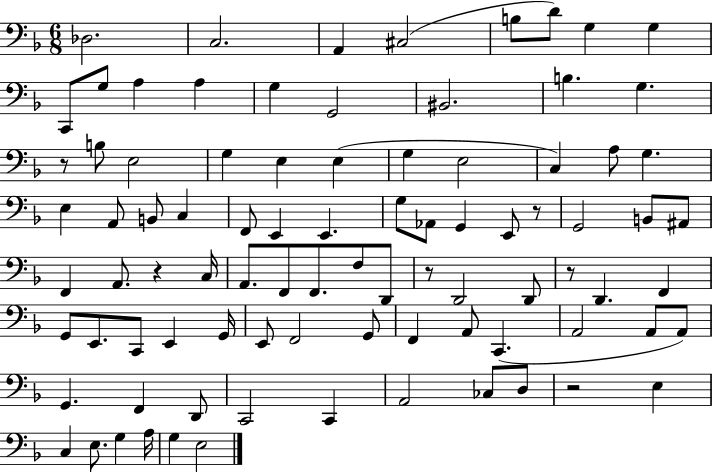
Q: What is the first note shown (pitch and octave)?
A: Db3